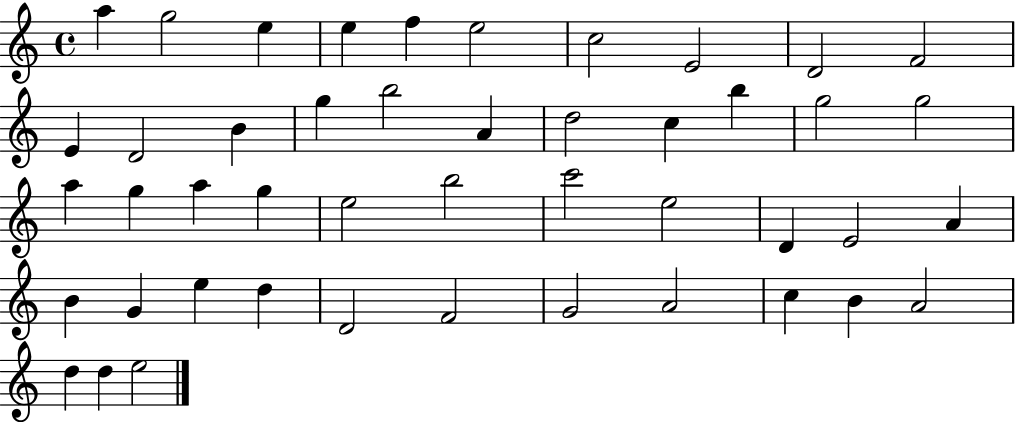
A5/q G5/h E5/q E5/q F5/q E5/h C5/h E4/h D4/h F4/h E4/q D4/h B4/q G5/q B5/h A4/q D5/h C5/q B5/q G5/h G5/h A5/q G5/q A5/q G5/q E5/h B5/h C6/h E5/h D4/q E4/h A4/q B4/q G4/q E5/q D5/q D4/h F4/h G4/h A4/h C5/q B4/q A4/h D5/q D5/q E5/h